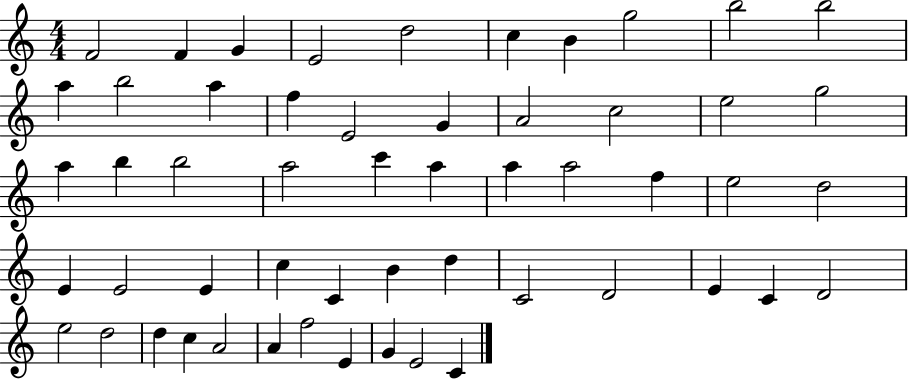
F4/h F4/q G4/q E4/h D5/h C5/q B4/q G5/h B5/h B5/h A5/q B5/h A5/q F5/q E4/h G4/q A4/h C5/h E5/h G5/h A5/q B5/q B5/h A5/h C6/q A5/q A5/q A5/h F5/q E5/h D5/h E4/q E4/h E4/q C5/q C4/q B4/q D5/q C4/h D4/h E4/q C4/q D4/h E5/h D5/h D5/q C5/q A4/h A4/q F5/h E4/q G4/q E4/h C4/q